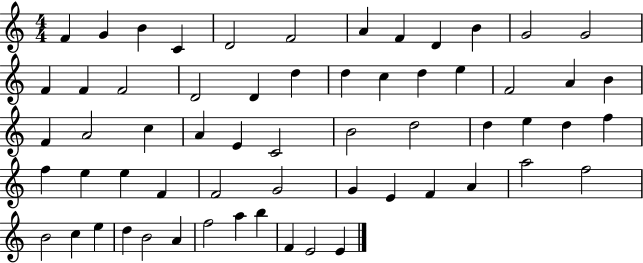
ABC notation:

X:1
T:
M:4/4
L:1/8
K:C
F2 G2 B2 C2 | D4 F4 | A2 F2 D2 B2 | G4 G4 |
F2 F2 F4 | D4 D2 d2 | d2 c2 d2 e2 | F4 A2 B2 |
F2 A4 c2 | A2 E2 C4 | B4 d4 | d2 e2 d2 f2 |
f2 e2 e2 F2 | F4 G4 | G2 E2 F2 A2 | a4 f4 |
B4 c2 e2 | d2 B4 A2 | f4 a2 b2 | F2 E4 E2 |]